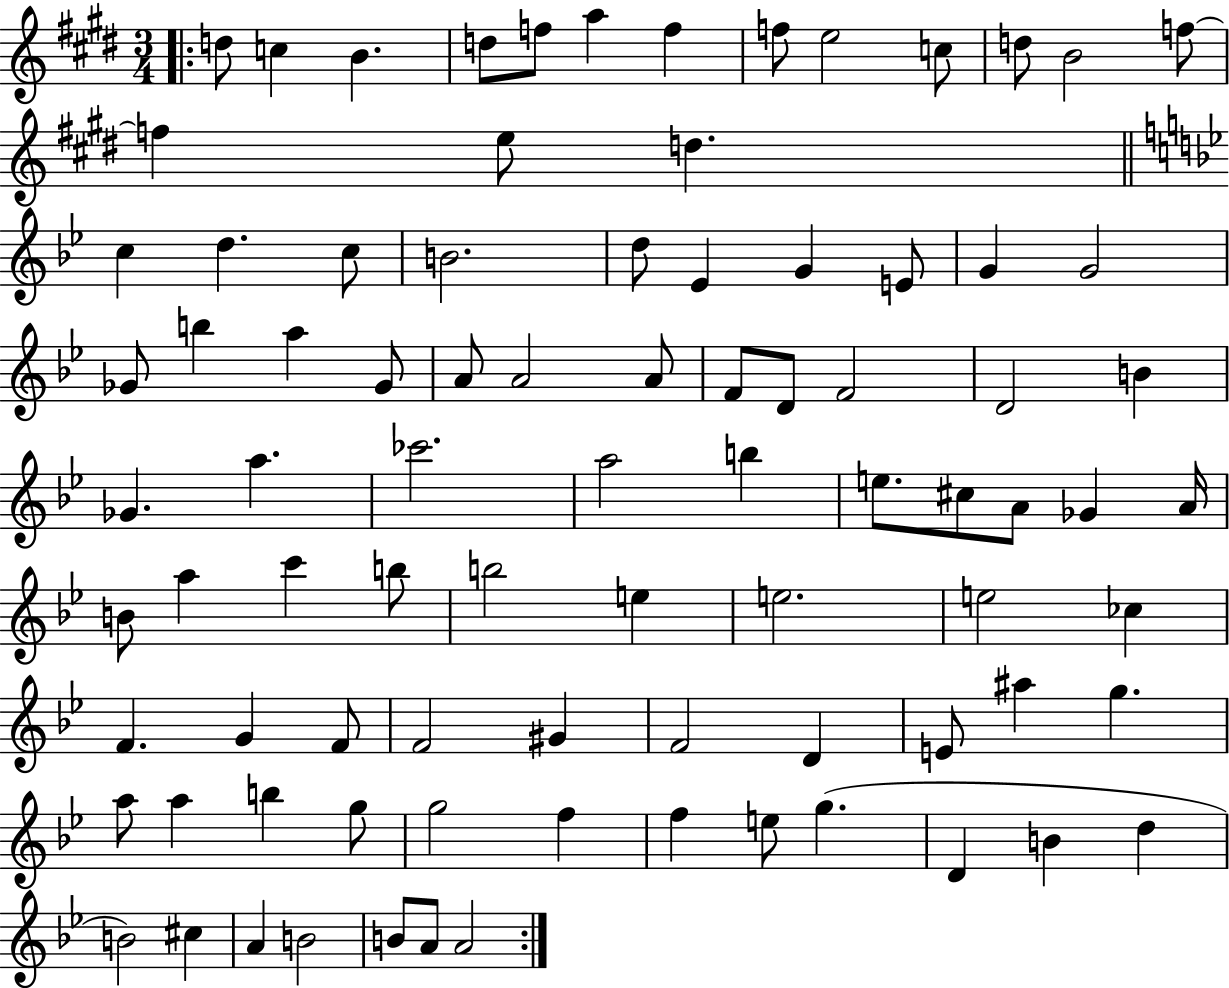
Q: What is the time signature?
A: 3/4